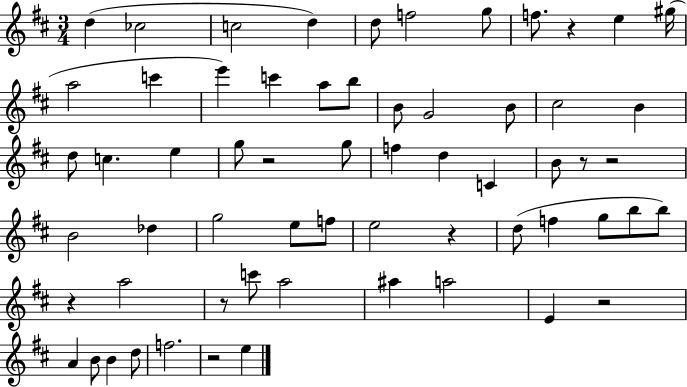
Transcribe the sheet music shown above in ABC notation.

X:1
T:
M:3/4
L:1/8
K:D
(d2 _c4 | =c4 d2) | d =f4 g | =f3/2 z2 e2 (^g/2 |
a4 =c'2 | e'2) =c'2 a b | B G4 B | c4 B2 |
d =c3 e2 | g z4 g | =f2 d2 =C2 | B z z4 |
B4 _d2 | g4 e =f | e4 z2 | (d =f2 g b b) |
z2 a4 | z =c' a4 | ^a2 =a4 | E2 z4 |
A2 B B2 d | =f6 | z4 e2 |]